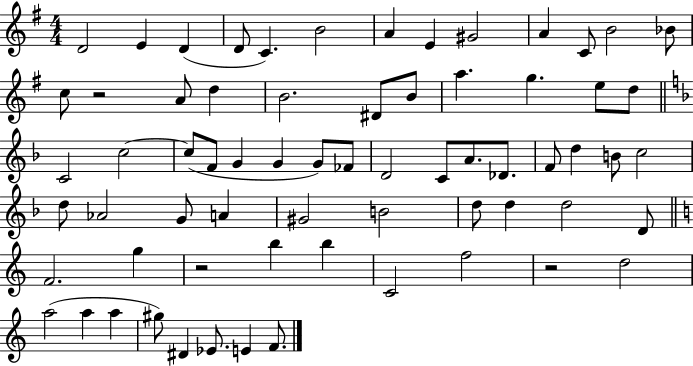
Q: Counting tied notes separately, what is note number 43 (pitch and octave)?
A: A4